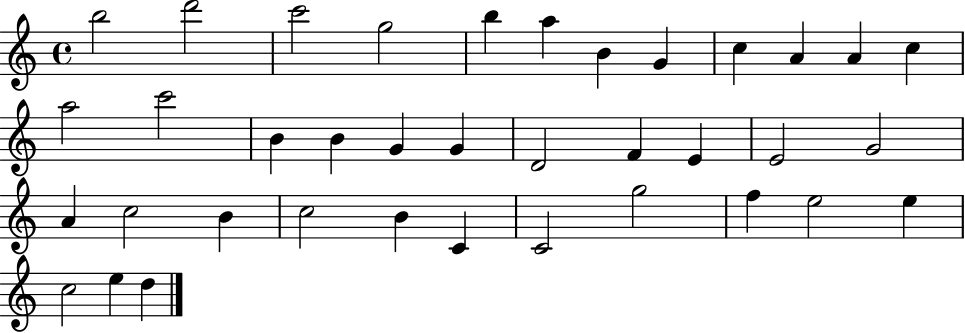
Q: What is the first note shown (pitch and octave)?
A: B5